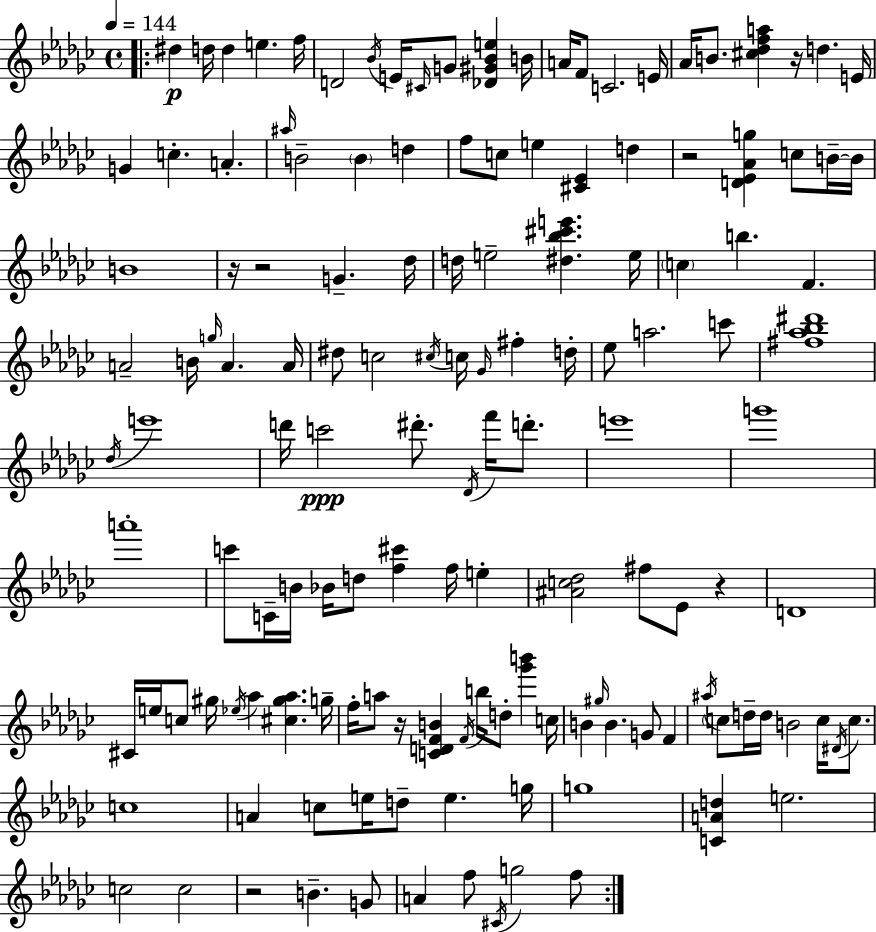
X:1
T:
M:C
L:1/8
Q:1/4=144
K:Ebm
|: !p!^d2 =d/2 =d2 =e3 f/2 | =D4 {/B/2} =E/2 {^C/2} =G [_D^GB=e]2 =B/2 | =A/2 F =C6 =E/2 | A/2 =B3/2 [^cdf=a]2 z/2 =d3 =E/2 |
=G2 .=c3 .=A3 | {^a/2} !tenuto!=B4 =B2 =d2 | f =c =e2 [^C_E]2 =d2 | z4 [=DEA=g]2 =c !tenuto!=B/2- =B/2 |
=B8 | z/2 z4 !tenuto!=G3 d/2 | =d/2 !tenuto!=e4 [^db^c'=e']3 =e/2 | =c2 =b3 F3 |
!tenuto!=A4 =B/2 {=g/2} =A3 =A/2 | ^d =c4 {/^c/2} =c/2 {G/2} .^f2 .=d/2 | e =a6 =c' | [^fab^d']8 |
{/d/2} =e'8 | =d'/2 !ppp!=c'4 .^d'3/2 {/_D/2} f'/2 .=d'3/2 | =e'8 | =g'8 |
.=a'8 | =c' !tenuto!=C/2 =B/2 _B/2 =d [f^c']2 f/2 .=e2 | [^A=cd]4 ^f E z2 | =D8 |
^C/2 =e/2 =c ^g/2 {/_e/2} a2 [^c^ga]3 !tenuto!=g/2 | .f/2 =a z/2 [=C=DF=B]2 {/F/2} =b/2 .=d [g'=b']2 =c/2 | =B2 {^g/2} =B3 =G F2 | {/^a/2} =c !tenuto!=d/2 =d/2 =B4 =c/2 {/^D/2} =c3/2 |
=c8 | =A2 =c =e/2 !tenuto!=d =e3 =g/2 | =g8 | [=C=A=d]2 =e6 |
=c4 =c4 | z4 !tenuto!=B3 =G | =A2 f {/^C/2} =g4 f :|